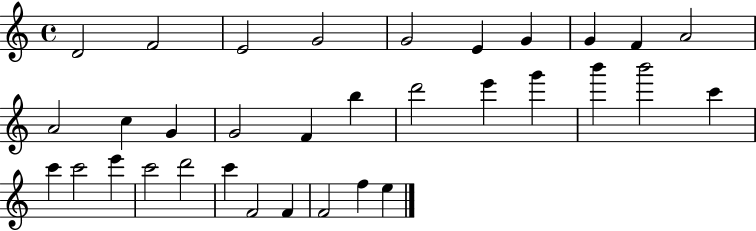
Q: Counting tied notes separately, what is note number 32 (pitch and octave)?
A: F5